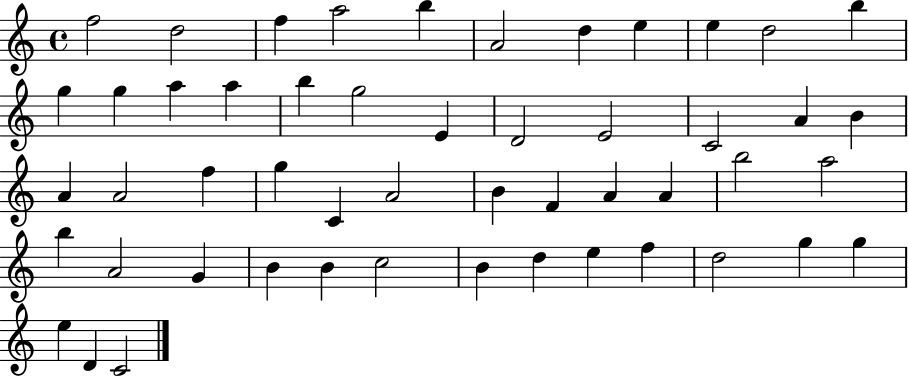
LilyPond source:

{
  \clef treble
  \time 4/4
  \defaultTimeSignature
  \key c \major
  f''2 d''2 | f''4 a''2 b''4 | a'2 d''4 e''4 | e''4 d''2 b''4 | \break g''4 g''4 a''4 a''4 | b''4 g''2 e'4 | d'2 e'2 | c'2 a'4 b'4 | \break a'4 a'2 f''4 | g''4 c'4 a'2 | b'4 f'4 a'4 a'4 | b''2 a''2 | \break b''4 a'2 g'4 | b'4 b'4 c''2 | b'4 d''4 e''4 f''4 | d''2 g''4 g''4 | \break e''4 d'4 c'2 | \bar "|."
}